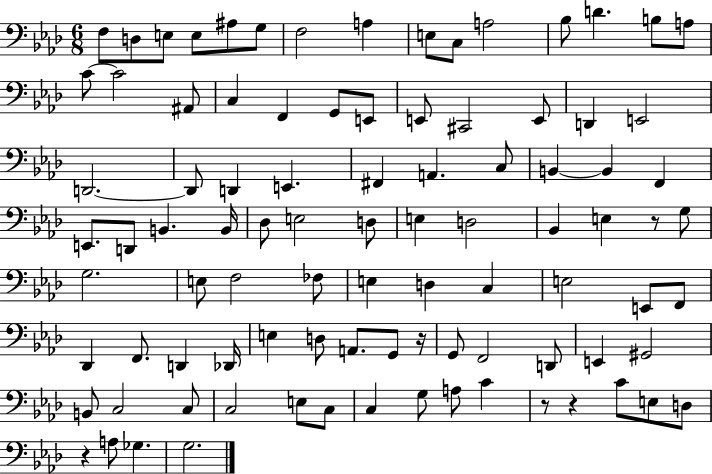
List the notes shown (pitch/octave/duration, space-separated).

F3/e D3/e E3/e E3/e A#3/e G3/e F3/h A3/q E3/e C3/e A3/h Bb3/e D4/q. B3/e A3/e C4/e C4/h A#2/e C3/q F2/q G2/e E2/e E2/e C#2/h E2/e D2/q E2/h D2/h. D2/e D2/q E2/q. F#2/q A2/q. C3/e B2/q B2/q F2/q E2/e. D2/e B2/q. B2/s Db3/e E3/h D3/e E3/q D3/h Bb2/q E3/q R/e G3/e G3/h. E3/e F3/h Fb3/e E3/q D3/q C3/q E3/h E2/e F2/e Db2/q F2/e. D2/q Db2/s E3/q D3/e A2/e. G2/e R/s G2/e F2/h D2/e E2/q G#2/h B2/e C3/h C3/e C3/h E3/e C3/e C3/q G3/e A3/e C4/q R/e R/q C4/e E3/e D3/e R/q A3/e Gb3/q. G3/h.